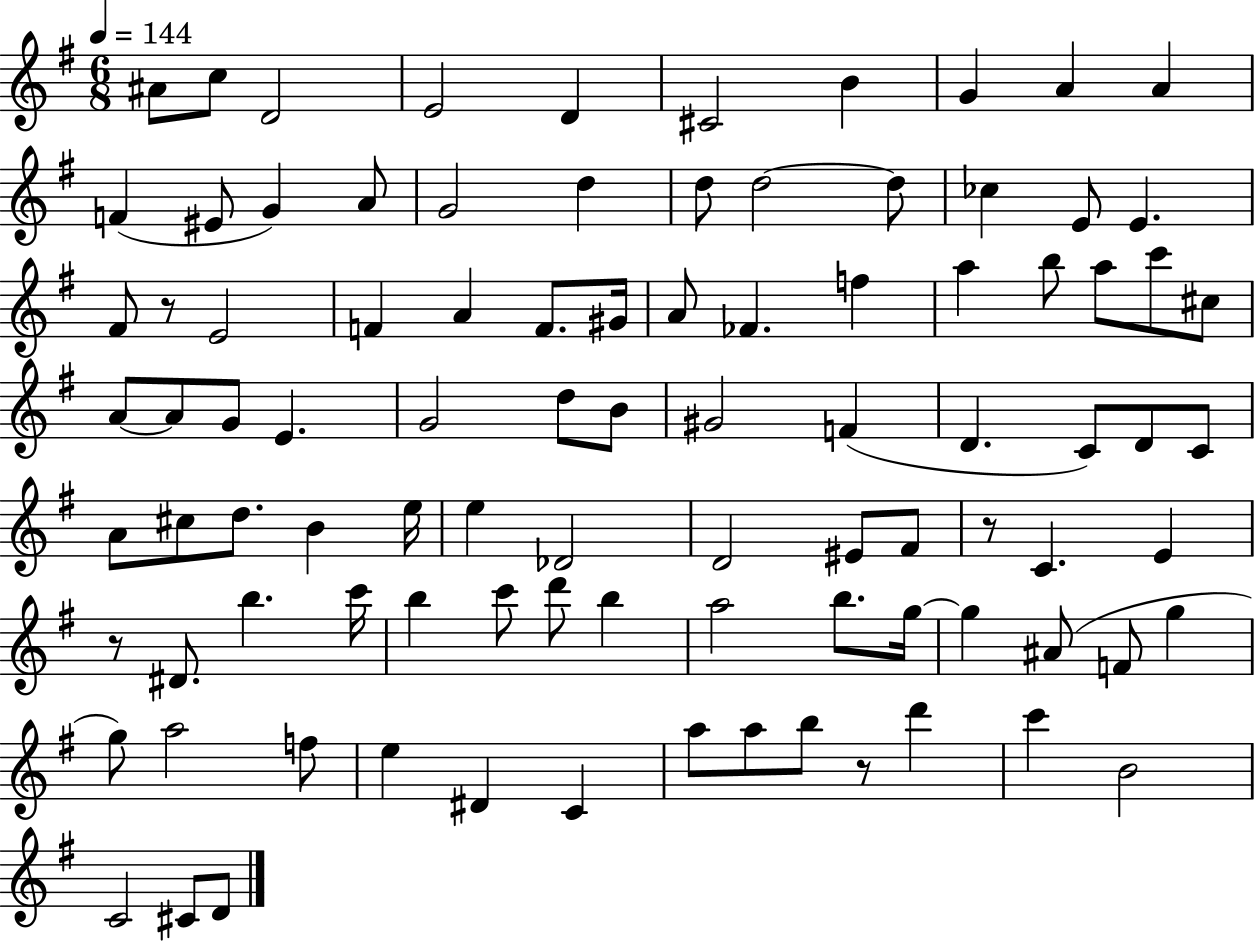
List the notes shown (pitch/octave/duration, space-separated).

A#4/e C5/e D4/h E4/h D4/q C#4/h B4/q G4/q A4/q A4/q F4/q E#4/e G4/q A4/e G4/h D5/q D5/e D5/h D5/e Cb5/q E4/e E4/q. F#4/e R/e E4/h F4/q A4/q F4/e. G#4/s A4/e Fb4/q. F5/q A5/q B5/e A5/e C6/e C#5/e A4/e A4/e G4/e E4/q. G4/h D5/e B4/e G#4/h F4/q D4/q. C4/e D4/e C4/e A4/e C#5/e D5/e. B4/q E5/s E5/q Db4/h D4/h E#4/e F#4/e R/e C4/q. E4/q R/e D#4/e. B5/q. C6/s B5/q C6/e D6/e B5/q A5/h B5/e. G5/s G5/q A#4/e F4/e G5/q G5/e A5/h F5/e E5/q D#4/q C4/q A5/e A5/e B5/e R/e D6/q C6/q B4/h C4/h C#4/e D4/e